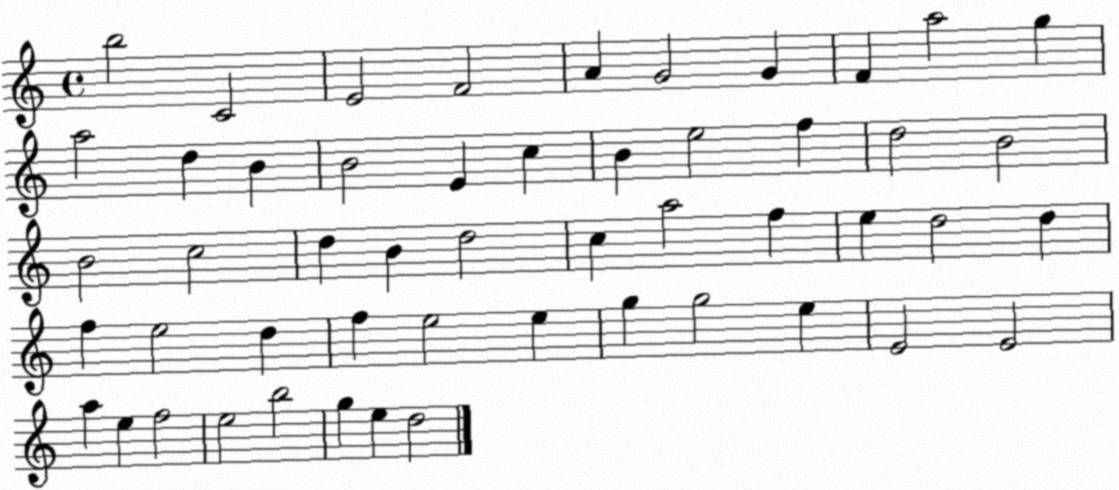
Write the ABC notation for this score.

X:1
T:
M:C
L:1/8
K:C
b4 C4 | E4 F4 | A2 G4 G2 | F2 a4 g2 |
a4 d2 B2 | B4 E2 c2 | B2 e4 f2 | d4 B4 |
B4 c4 | d2 B2 d4 | c2 a4 f2 | e2 d4 d2 |
f2 e4 d2 | f2 e4 e2 | g2 g4 e2 | E4 E4 |
a2 e2 f4 | e4 b4 | g2 e2 d4 |]